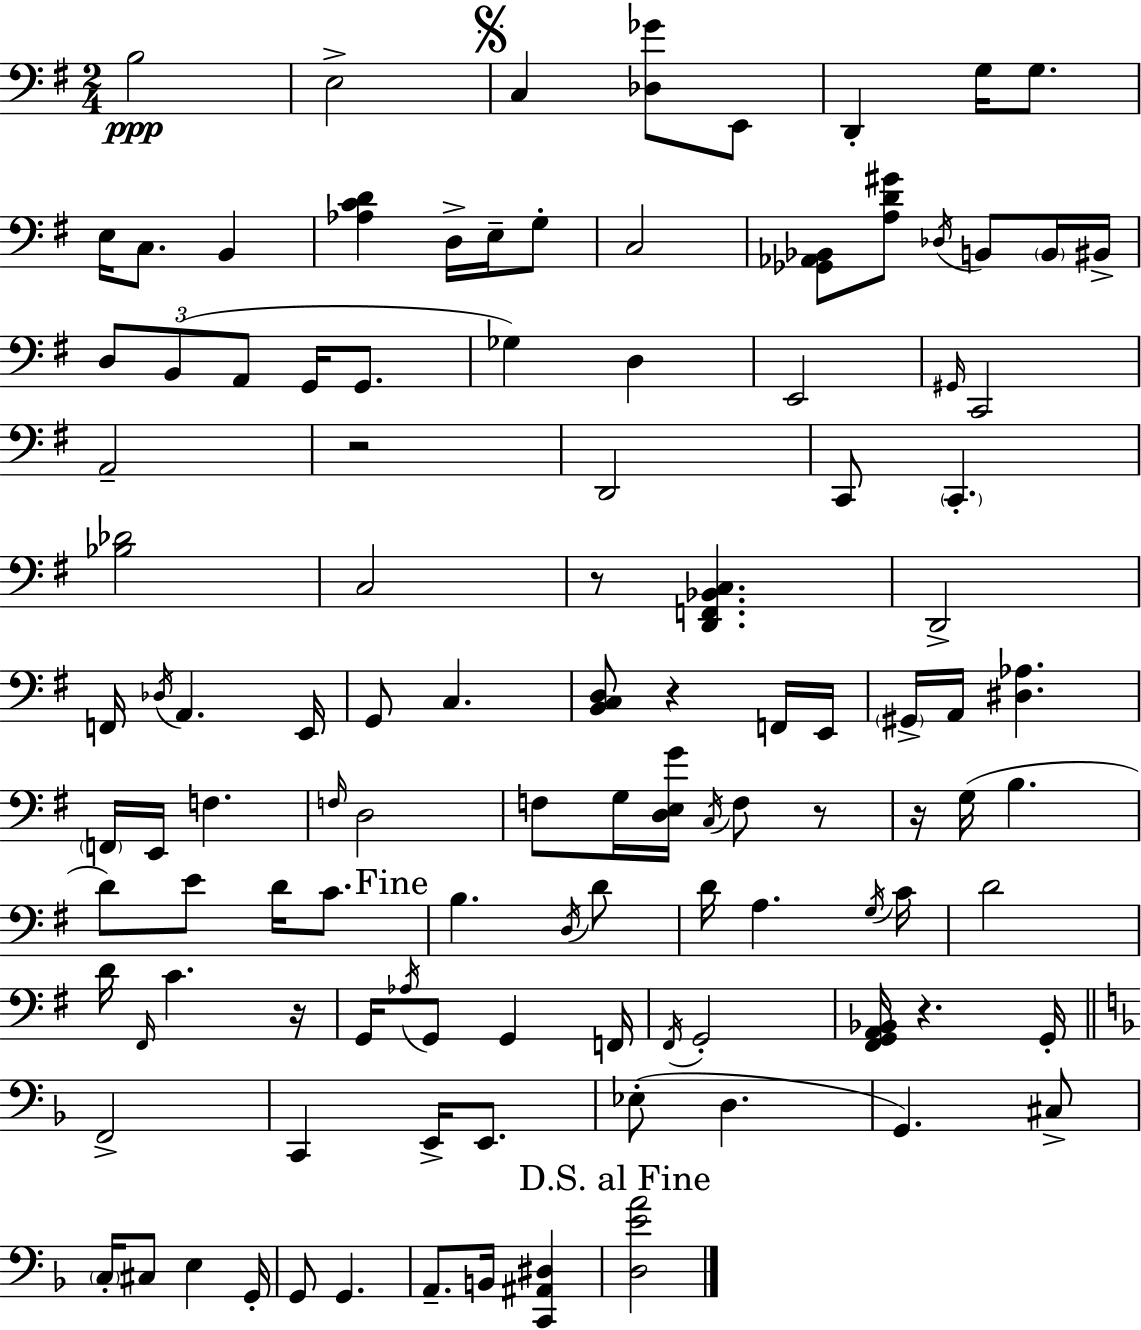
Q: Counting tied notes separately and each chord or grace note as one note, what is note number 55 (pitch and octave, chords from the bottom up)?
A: F3